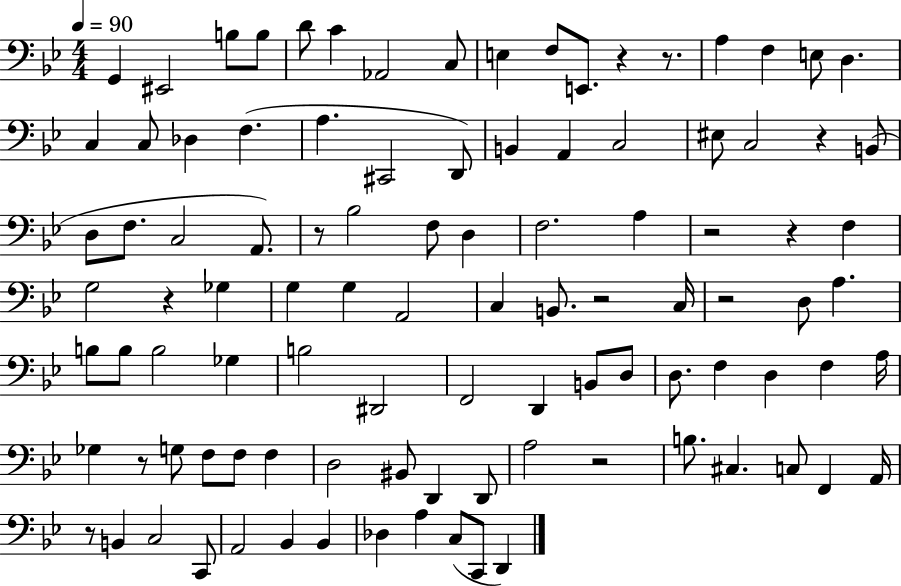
X:1
T:
M:4/4
L:1/8
Q:1/4=90
K:Bb clef=bass
G,,2 ^E,,4 =B, =B, | D C2 _A,,4 C, | =E,2 F, =E,,3/2 z2 z3/2 | A,2 F,2 =E, D,3 |
C,2 C, _D,2 (F,3 | A,3 ^C,,4 D,,) | =B,,2 A,,2 C,4 | ^E, C,4 z2 (=B,, |
D, F,3/2 C,4 A,,3/2) | z B,4 F, D,2 | F,6 A,2 | z4 z2 F,2 |
G,4 z2 _G,2 | G,2 G,2 A,,4 | C,2 =B,,3/2 z4 C,/2 | z4 D, A,3 |
=B, =B, =B,4 _G,2 | =B,4 ^D,,4 | F,,4 D,,2 =B,, D, | D,3/2 F,2 D,2 F,2 A,/2 |
_G,2 z =G, F, F, F,2 | D,4 ^B,, D,,2 D,, | A,4 z4 | =B,3/2 ^C,3 =C, F,,2 A,,/2 |
z =B,,2 C,4 C,, | A,,4 B,,2 B,,2 | _D,2 A,2 (C, C,, =D,,2) |]